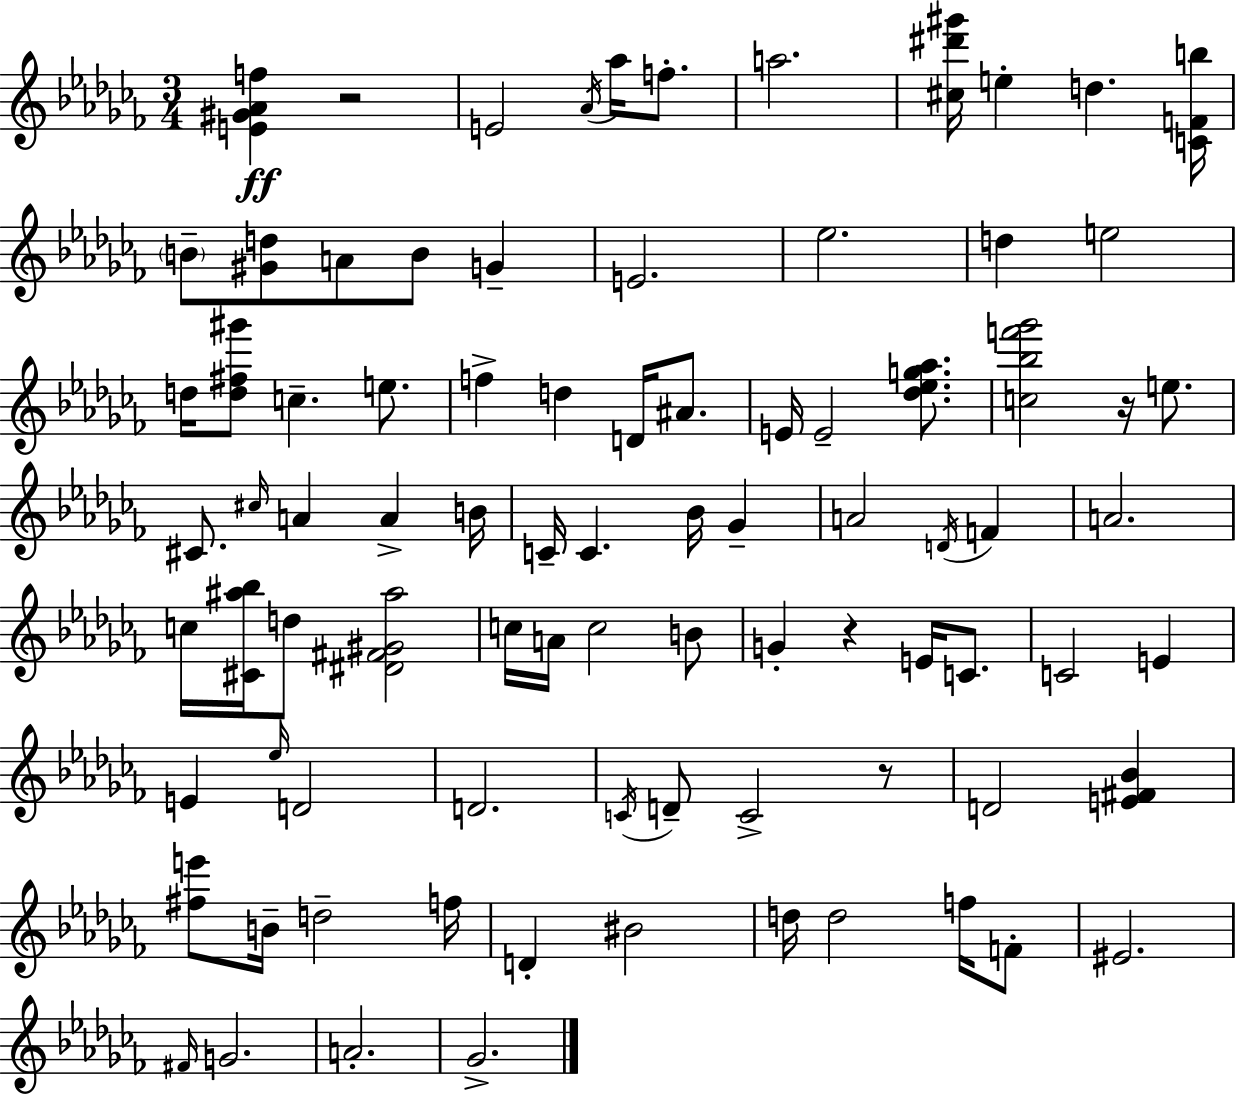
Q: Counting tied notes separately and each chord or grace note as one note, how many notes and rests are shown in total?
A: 86